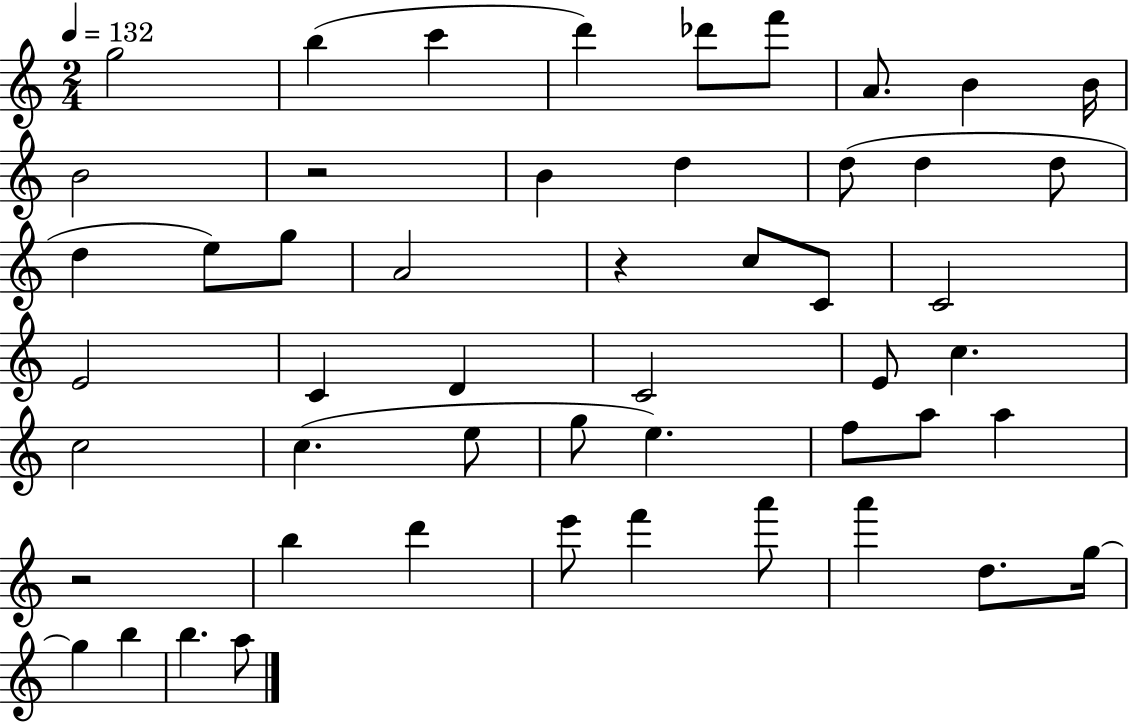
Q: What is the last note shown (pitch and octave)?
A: A5